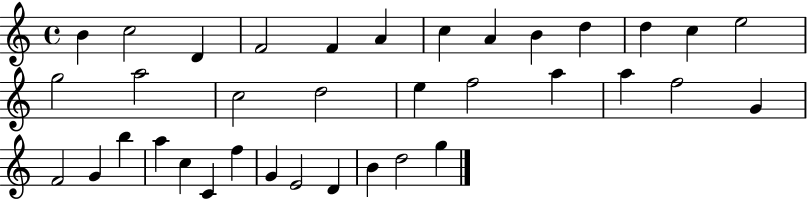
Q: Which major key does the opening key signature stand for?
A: C major